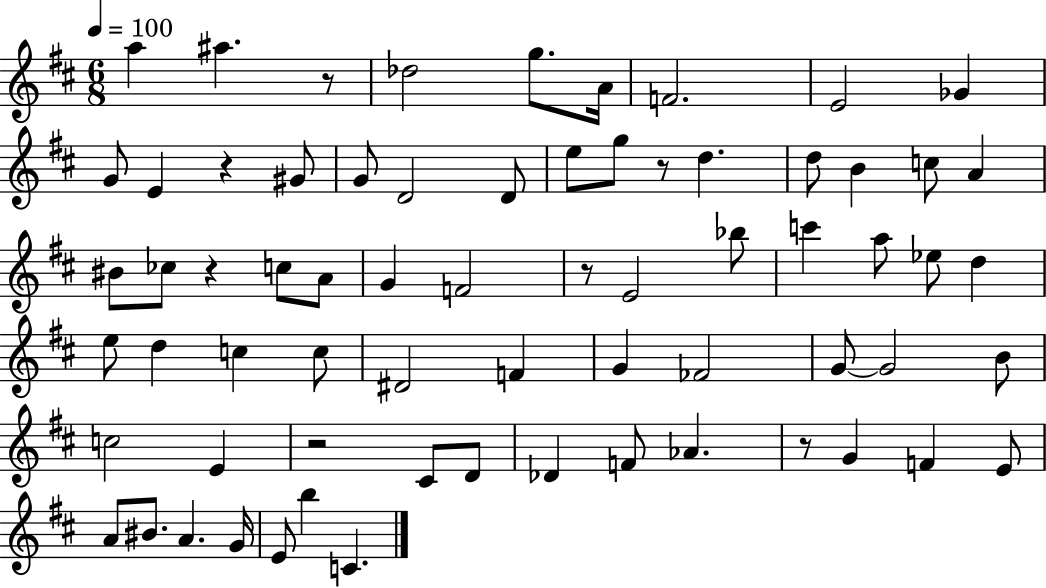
A5/q A#5/q. R/e Db5/h G5/e. A4/s F4/h. E4/h Gb4/q G4/e E4/q R/q G#4/e G4/e D4/h D4/e E5/e G5/e R/e D5/q. D5/e B4/q C5/e A4/q B#4/e Cb5/e R/q C5/e A4/e G4/q F4/h R/e E4/h Bb5/e C6/q A5/e Eb5/e D5/q E5/e D5/q C5/q C5/e D#4/h F4/q G4/q Fb4/h G4/e G4/h B4/e C5/h E4/q R/h C#4/e D4/e Db4/q F4/e Ab4/q. R/e G4/q F4/q E4/e A4/e B#4/e. A4/q. G4/s E4/e B5/q C4/q.